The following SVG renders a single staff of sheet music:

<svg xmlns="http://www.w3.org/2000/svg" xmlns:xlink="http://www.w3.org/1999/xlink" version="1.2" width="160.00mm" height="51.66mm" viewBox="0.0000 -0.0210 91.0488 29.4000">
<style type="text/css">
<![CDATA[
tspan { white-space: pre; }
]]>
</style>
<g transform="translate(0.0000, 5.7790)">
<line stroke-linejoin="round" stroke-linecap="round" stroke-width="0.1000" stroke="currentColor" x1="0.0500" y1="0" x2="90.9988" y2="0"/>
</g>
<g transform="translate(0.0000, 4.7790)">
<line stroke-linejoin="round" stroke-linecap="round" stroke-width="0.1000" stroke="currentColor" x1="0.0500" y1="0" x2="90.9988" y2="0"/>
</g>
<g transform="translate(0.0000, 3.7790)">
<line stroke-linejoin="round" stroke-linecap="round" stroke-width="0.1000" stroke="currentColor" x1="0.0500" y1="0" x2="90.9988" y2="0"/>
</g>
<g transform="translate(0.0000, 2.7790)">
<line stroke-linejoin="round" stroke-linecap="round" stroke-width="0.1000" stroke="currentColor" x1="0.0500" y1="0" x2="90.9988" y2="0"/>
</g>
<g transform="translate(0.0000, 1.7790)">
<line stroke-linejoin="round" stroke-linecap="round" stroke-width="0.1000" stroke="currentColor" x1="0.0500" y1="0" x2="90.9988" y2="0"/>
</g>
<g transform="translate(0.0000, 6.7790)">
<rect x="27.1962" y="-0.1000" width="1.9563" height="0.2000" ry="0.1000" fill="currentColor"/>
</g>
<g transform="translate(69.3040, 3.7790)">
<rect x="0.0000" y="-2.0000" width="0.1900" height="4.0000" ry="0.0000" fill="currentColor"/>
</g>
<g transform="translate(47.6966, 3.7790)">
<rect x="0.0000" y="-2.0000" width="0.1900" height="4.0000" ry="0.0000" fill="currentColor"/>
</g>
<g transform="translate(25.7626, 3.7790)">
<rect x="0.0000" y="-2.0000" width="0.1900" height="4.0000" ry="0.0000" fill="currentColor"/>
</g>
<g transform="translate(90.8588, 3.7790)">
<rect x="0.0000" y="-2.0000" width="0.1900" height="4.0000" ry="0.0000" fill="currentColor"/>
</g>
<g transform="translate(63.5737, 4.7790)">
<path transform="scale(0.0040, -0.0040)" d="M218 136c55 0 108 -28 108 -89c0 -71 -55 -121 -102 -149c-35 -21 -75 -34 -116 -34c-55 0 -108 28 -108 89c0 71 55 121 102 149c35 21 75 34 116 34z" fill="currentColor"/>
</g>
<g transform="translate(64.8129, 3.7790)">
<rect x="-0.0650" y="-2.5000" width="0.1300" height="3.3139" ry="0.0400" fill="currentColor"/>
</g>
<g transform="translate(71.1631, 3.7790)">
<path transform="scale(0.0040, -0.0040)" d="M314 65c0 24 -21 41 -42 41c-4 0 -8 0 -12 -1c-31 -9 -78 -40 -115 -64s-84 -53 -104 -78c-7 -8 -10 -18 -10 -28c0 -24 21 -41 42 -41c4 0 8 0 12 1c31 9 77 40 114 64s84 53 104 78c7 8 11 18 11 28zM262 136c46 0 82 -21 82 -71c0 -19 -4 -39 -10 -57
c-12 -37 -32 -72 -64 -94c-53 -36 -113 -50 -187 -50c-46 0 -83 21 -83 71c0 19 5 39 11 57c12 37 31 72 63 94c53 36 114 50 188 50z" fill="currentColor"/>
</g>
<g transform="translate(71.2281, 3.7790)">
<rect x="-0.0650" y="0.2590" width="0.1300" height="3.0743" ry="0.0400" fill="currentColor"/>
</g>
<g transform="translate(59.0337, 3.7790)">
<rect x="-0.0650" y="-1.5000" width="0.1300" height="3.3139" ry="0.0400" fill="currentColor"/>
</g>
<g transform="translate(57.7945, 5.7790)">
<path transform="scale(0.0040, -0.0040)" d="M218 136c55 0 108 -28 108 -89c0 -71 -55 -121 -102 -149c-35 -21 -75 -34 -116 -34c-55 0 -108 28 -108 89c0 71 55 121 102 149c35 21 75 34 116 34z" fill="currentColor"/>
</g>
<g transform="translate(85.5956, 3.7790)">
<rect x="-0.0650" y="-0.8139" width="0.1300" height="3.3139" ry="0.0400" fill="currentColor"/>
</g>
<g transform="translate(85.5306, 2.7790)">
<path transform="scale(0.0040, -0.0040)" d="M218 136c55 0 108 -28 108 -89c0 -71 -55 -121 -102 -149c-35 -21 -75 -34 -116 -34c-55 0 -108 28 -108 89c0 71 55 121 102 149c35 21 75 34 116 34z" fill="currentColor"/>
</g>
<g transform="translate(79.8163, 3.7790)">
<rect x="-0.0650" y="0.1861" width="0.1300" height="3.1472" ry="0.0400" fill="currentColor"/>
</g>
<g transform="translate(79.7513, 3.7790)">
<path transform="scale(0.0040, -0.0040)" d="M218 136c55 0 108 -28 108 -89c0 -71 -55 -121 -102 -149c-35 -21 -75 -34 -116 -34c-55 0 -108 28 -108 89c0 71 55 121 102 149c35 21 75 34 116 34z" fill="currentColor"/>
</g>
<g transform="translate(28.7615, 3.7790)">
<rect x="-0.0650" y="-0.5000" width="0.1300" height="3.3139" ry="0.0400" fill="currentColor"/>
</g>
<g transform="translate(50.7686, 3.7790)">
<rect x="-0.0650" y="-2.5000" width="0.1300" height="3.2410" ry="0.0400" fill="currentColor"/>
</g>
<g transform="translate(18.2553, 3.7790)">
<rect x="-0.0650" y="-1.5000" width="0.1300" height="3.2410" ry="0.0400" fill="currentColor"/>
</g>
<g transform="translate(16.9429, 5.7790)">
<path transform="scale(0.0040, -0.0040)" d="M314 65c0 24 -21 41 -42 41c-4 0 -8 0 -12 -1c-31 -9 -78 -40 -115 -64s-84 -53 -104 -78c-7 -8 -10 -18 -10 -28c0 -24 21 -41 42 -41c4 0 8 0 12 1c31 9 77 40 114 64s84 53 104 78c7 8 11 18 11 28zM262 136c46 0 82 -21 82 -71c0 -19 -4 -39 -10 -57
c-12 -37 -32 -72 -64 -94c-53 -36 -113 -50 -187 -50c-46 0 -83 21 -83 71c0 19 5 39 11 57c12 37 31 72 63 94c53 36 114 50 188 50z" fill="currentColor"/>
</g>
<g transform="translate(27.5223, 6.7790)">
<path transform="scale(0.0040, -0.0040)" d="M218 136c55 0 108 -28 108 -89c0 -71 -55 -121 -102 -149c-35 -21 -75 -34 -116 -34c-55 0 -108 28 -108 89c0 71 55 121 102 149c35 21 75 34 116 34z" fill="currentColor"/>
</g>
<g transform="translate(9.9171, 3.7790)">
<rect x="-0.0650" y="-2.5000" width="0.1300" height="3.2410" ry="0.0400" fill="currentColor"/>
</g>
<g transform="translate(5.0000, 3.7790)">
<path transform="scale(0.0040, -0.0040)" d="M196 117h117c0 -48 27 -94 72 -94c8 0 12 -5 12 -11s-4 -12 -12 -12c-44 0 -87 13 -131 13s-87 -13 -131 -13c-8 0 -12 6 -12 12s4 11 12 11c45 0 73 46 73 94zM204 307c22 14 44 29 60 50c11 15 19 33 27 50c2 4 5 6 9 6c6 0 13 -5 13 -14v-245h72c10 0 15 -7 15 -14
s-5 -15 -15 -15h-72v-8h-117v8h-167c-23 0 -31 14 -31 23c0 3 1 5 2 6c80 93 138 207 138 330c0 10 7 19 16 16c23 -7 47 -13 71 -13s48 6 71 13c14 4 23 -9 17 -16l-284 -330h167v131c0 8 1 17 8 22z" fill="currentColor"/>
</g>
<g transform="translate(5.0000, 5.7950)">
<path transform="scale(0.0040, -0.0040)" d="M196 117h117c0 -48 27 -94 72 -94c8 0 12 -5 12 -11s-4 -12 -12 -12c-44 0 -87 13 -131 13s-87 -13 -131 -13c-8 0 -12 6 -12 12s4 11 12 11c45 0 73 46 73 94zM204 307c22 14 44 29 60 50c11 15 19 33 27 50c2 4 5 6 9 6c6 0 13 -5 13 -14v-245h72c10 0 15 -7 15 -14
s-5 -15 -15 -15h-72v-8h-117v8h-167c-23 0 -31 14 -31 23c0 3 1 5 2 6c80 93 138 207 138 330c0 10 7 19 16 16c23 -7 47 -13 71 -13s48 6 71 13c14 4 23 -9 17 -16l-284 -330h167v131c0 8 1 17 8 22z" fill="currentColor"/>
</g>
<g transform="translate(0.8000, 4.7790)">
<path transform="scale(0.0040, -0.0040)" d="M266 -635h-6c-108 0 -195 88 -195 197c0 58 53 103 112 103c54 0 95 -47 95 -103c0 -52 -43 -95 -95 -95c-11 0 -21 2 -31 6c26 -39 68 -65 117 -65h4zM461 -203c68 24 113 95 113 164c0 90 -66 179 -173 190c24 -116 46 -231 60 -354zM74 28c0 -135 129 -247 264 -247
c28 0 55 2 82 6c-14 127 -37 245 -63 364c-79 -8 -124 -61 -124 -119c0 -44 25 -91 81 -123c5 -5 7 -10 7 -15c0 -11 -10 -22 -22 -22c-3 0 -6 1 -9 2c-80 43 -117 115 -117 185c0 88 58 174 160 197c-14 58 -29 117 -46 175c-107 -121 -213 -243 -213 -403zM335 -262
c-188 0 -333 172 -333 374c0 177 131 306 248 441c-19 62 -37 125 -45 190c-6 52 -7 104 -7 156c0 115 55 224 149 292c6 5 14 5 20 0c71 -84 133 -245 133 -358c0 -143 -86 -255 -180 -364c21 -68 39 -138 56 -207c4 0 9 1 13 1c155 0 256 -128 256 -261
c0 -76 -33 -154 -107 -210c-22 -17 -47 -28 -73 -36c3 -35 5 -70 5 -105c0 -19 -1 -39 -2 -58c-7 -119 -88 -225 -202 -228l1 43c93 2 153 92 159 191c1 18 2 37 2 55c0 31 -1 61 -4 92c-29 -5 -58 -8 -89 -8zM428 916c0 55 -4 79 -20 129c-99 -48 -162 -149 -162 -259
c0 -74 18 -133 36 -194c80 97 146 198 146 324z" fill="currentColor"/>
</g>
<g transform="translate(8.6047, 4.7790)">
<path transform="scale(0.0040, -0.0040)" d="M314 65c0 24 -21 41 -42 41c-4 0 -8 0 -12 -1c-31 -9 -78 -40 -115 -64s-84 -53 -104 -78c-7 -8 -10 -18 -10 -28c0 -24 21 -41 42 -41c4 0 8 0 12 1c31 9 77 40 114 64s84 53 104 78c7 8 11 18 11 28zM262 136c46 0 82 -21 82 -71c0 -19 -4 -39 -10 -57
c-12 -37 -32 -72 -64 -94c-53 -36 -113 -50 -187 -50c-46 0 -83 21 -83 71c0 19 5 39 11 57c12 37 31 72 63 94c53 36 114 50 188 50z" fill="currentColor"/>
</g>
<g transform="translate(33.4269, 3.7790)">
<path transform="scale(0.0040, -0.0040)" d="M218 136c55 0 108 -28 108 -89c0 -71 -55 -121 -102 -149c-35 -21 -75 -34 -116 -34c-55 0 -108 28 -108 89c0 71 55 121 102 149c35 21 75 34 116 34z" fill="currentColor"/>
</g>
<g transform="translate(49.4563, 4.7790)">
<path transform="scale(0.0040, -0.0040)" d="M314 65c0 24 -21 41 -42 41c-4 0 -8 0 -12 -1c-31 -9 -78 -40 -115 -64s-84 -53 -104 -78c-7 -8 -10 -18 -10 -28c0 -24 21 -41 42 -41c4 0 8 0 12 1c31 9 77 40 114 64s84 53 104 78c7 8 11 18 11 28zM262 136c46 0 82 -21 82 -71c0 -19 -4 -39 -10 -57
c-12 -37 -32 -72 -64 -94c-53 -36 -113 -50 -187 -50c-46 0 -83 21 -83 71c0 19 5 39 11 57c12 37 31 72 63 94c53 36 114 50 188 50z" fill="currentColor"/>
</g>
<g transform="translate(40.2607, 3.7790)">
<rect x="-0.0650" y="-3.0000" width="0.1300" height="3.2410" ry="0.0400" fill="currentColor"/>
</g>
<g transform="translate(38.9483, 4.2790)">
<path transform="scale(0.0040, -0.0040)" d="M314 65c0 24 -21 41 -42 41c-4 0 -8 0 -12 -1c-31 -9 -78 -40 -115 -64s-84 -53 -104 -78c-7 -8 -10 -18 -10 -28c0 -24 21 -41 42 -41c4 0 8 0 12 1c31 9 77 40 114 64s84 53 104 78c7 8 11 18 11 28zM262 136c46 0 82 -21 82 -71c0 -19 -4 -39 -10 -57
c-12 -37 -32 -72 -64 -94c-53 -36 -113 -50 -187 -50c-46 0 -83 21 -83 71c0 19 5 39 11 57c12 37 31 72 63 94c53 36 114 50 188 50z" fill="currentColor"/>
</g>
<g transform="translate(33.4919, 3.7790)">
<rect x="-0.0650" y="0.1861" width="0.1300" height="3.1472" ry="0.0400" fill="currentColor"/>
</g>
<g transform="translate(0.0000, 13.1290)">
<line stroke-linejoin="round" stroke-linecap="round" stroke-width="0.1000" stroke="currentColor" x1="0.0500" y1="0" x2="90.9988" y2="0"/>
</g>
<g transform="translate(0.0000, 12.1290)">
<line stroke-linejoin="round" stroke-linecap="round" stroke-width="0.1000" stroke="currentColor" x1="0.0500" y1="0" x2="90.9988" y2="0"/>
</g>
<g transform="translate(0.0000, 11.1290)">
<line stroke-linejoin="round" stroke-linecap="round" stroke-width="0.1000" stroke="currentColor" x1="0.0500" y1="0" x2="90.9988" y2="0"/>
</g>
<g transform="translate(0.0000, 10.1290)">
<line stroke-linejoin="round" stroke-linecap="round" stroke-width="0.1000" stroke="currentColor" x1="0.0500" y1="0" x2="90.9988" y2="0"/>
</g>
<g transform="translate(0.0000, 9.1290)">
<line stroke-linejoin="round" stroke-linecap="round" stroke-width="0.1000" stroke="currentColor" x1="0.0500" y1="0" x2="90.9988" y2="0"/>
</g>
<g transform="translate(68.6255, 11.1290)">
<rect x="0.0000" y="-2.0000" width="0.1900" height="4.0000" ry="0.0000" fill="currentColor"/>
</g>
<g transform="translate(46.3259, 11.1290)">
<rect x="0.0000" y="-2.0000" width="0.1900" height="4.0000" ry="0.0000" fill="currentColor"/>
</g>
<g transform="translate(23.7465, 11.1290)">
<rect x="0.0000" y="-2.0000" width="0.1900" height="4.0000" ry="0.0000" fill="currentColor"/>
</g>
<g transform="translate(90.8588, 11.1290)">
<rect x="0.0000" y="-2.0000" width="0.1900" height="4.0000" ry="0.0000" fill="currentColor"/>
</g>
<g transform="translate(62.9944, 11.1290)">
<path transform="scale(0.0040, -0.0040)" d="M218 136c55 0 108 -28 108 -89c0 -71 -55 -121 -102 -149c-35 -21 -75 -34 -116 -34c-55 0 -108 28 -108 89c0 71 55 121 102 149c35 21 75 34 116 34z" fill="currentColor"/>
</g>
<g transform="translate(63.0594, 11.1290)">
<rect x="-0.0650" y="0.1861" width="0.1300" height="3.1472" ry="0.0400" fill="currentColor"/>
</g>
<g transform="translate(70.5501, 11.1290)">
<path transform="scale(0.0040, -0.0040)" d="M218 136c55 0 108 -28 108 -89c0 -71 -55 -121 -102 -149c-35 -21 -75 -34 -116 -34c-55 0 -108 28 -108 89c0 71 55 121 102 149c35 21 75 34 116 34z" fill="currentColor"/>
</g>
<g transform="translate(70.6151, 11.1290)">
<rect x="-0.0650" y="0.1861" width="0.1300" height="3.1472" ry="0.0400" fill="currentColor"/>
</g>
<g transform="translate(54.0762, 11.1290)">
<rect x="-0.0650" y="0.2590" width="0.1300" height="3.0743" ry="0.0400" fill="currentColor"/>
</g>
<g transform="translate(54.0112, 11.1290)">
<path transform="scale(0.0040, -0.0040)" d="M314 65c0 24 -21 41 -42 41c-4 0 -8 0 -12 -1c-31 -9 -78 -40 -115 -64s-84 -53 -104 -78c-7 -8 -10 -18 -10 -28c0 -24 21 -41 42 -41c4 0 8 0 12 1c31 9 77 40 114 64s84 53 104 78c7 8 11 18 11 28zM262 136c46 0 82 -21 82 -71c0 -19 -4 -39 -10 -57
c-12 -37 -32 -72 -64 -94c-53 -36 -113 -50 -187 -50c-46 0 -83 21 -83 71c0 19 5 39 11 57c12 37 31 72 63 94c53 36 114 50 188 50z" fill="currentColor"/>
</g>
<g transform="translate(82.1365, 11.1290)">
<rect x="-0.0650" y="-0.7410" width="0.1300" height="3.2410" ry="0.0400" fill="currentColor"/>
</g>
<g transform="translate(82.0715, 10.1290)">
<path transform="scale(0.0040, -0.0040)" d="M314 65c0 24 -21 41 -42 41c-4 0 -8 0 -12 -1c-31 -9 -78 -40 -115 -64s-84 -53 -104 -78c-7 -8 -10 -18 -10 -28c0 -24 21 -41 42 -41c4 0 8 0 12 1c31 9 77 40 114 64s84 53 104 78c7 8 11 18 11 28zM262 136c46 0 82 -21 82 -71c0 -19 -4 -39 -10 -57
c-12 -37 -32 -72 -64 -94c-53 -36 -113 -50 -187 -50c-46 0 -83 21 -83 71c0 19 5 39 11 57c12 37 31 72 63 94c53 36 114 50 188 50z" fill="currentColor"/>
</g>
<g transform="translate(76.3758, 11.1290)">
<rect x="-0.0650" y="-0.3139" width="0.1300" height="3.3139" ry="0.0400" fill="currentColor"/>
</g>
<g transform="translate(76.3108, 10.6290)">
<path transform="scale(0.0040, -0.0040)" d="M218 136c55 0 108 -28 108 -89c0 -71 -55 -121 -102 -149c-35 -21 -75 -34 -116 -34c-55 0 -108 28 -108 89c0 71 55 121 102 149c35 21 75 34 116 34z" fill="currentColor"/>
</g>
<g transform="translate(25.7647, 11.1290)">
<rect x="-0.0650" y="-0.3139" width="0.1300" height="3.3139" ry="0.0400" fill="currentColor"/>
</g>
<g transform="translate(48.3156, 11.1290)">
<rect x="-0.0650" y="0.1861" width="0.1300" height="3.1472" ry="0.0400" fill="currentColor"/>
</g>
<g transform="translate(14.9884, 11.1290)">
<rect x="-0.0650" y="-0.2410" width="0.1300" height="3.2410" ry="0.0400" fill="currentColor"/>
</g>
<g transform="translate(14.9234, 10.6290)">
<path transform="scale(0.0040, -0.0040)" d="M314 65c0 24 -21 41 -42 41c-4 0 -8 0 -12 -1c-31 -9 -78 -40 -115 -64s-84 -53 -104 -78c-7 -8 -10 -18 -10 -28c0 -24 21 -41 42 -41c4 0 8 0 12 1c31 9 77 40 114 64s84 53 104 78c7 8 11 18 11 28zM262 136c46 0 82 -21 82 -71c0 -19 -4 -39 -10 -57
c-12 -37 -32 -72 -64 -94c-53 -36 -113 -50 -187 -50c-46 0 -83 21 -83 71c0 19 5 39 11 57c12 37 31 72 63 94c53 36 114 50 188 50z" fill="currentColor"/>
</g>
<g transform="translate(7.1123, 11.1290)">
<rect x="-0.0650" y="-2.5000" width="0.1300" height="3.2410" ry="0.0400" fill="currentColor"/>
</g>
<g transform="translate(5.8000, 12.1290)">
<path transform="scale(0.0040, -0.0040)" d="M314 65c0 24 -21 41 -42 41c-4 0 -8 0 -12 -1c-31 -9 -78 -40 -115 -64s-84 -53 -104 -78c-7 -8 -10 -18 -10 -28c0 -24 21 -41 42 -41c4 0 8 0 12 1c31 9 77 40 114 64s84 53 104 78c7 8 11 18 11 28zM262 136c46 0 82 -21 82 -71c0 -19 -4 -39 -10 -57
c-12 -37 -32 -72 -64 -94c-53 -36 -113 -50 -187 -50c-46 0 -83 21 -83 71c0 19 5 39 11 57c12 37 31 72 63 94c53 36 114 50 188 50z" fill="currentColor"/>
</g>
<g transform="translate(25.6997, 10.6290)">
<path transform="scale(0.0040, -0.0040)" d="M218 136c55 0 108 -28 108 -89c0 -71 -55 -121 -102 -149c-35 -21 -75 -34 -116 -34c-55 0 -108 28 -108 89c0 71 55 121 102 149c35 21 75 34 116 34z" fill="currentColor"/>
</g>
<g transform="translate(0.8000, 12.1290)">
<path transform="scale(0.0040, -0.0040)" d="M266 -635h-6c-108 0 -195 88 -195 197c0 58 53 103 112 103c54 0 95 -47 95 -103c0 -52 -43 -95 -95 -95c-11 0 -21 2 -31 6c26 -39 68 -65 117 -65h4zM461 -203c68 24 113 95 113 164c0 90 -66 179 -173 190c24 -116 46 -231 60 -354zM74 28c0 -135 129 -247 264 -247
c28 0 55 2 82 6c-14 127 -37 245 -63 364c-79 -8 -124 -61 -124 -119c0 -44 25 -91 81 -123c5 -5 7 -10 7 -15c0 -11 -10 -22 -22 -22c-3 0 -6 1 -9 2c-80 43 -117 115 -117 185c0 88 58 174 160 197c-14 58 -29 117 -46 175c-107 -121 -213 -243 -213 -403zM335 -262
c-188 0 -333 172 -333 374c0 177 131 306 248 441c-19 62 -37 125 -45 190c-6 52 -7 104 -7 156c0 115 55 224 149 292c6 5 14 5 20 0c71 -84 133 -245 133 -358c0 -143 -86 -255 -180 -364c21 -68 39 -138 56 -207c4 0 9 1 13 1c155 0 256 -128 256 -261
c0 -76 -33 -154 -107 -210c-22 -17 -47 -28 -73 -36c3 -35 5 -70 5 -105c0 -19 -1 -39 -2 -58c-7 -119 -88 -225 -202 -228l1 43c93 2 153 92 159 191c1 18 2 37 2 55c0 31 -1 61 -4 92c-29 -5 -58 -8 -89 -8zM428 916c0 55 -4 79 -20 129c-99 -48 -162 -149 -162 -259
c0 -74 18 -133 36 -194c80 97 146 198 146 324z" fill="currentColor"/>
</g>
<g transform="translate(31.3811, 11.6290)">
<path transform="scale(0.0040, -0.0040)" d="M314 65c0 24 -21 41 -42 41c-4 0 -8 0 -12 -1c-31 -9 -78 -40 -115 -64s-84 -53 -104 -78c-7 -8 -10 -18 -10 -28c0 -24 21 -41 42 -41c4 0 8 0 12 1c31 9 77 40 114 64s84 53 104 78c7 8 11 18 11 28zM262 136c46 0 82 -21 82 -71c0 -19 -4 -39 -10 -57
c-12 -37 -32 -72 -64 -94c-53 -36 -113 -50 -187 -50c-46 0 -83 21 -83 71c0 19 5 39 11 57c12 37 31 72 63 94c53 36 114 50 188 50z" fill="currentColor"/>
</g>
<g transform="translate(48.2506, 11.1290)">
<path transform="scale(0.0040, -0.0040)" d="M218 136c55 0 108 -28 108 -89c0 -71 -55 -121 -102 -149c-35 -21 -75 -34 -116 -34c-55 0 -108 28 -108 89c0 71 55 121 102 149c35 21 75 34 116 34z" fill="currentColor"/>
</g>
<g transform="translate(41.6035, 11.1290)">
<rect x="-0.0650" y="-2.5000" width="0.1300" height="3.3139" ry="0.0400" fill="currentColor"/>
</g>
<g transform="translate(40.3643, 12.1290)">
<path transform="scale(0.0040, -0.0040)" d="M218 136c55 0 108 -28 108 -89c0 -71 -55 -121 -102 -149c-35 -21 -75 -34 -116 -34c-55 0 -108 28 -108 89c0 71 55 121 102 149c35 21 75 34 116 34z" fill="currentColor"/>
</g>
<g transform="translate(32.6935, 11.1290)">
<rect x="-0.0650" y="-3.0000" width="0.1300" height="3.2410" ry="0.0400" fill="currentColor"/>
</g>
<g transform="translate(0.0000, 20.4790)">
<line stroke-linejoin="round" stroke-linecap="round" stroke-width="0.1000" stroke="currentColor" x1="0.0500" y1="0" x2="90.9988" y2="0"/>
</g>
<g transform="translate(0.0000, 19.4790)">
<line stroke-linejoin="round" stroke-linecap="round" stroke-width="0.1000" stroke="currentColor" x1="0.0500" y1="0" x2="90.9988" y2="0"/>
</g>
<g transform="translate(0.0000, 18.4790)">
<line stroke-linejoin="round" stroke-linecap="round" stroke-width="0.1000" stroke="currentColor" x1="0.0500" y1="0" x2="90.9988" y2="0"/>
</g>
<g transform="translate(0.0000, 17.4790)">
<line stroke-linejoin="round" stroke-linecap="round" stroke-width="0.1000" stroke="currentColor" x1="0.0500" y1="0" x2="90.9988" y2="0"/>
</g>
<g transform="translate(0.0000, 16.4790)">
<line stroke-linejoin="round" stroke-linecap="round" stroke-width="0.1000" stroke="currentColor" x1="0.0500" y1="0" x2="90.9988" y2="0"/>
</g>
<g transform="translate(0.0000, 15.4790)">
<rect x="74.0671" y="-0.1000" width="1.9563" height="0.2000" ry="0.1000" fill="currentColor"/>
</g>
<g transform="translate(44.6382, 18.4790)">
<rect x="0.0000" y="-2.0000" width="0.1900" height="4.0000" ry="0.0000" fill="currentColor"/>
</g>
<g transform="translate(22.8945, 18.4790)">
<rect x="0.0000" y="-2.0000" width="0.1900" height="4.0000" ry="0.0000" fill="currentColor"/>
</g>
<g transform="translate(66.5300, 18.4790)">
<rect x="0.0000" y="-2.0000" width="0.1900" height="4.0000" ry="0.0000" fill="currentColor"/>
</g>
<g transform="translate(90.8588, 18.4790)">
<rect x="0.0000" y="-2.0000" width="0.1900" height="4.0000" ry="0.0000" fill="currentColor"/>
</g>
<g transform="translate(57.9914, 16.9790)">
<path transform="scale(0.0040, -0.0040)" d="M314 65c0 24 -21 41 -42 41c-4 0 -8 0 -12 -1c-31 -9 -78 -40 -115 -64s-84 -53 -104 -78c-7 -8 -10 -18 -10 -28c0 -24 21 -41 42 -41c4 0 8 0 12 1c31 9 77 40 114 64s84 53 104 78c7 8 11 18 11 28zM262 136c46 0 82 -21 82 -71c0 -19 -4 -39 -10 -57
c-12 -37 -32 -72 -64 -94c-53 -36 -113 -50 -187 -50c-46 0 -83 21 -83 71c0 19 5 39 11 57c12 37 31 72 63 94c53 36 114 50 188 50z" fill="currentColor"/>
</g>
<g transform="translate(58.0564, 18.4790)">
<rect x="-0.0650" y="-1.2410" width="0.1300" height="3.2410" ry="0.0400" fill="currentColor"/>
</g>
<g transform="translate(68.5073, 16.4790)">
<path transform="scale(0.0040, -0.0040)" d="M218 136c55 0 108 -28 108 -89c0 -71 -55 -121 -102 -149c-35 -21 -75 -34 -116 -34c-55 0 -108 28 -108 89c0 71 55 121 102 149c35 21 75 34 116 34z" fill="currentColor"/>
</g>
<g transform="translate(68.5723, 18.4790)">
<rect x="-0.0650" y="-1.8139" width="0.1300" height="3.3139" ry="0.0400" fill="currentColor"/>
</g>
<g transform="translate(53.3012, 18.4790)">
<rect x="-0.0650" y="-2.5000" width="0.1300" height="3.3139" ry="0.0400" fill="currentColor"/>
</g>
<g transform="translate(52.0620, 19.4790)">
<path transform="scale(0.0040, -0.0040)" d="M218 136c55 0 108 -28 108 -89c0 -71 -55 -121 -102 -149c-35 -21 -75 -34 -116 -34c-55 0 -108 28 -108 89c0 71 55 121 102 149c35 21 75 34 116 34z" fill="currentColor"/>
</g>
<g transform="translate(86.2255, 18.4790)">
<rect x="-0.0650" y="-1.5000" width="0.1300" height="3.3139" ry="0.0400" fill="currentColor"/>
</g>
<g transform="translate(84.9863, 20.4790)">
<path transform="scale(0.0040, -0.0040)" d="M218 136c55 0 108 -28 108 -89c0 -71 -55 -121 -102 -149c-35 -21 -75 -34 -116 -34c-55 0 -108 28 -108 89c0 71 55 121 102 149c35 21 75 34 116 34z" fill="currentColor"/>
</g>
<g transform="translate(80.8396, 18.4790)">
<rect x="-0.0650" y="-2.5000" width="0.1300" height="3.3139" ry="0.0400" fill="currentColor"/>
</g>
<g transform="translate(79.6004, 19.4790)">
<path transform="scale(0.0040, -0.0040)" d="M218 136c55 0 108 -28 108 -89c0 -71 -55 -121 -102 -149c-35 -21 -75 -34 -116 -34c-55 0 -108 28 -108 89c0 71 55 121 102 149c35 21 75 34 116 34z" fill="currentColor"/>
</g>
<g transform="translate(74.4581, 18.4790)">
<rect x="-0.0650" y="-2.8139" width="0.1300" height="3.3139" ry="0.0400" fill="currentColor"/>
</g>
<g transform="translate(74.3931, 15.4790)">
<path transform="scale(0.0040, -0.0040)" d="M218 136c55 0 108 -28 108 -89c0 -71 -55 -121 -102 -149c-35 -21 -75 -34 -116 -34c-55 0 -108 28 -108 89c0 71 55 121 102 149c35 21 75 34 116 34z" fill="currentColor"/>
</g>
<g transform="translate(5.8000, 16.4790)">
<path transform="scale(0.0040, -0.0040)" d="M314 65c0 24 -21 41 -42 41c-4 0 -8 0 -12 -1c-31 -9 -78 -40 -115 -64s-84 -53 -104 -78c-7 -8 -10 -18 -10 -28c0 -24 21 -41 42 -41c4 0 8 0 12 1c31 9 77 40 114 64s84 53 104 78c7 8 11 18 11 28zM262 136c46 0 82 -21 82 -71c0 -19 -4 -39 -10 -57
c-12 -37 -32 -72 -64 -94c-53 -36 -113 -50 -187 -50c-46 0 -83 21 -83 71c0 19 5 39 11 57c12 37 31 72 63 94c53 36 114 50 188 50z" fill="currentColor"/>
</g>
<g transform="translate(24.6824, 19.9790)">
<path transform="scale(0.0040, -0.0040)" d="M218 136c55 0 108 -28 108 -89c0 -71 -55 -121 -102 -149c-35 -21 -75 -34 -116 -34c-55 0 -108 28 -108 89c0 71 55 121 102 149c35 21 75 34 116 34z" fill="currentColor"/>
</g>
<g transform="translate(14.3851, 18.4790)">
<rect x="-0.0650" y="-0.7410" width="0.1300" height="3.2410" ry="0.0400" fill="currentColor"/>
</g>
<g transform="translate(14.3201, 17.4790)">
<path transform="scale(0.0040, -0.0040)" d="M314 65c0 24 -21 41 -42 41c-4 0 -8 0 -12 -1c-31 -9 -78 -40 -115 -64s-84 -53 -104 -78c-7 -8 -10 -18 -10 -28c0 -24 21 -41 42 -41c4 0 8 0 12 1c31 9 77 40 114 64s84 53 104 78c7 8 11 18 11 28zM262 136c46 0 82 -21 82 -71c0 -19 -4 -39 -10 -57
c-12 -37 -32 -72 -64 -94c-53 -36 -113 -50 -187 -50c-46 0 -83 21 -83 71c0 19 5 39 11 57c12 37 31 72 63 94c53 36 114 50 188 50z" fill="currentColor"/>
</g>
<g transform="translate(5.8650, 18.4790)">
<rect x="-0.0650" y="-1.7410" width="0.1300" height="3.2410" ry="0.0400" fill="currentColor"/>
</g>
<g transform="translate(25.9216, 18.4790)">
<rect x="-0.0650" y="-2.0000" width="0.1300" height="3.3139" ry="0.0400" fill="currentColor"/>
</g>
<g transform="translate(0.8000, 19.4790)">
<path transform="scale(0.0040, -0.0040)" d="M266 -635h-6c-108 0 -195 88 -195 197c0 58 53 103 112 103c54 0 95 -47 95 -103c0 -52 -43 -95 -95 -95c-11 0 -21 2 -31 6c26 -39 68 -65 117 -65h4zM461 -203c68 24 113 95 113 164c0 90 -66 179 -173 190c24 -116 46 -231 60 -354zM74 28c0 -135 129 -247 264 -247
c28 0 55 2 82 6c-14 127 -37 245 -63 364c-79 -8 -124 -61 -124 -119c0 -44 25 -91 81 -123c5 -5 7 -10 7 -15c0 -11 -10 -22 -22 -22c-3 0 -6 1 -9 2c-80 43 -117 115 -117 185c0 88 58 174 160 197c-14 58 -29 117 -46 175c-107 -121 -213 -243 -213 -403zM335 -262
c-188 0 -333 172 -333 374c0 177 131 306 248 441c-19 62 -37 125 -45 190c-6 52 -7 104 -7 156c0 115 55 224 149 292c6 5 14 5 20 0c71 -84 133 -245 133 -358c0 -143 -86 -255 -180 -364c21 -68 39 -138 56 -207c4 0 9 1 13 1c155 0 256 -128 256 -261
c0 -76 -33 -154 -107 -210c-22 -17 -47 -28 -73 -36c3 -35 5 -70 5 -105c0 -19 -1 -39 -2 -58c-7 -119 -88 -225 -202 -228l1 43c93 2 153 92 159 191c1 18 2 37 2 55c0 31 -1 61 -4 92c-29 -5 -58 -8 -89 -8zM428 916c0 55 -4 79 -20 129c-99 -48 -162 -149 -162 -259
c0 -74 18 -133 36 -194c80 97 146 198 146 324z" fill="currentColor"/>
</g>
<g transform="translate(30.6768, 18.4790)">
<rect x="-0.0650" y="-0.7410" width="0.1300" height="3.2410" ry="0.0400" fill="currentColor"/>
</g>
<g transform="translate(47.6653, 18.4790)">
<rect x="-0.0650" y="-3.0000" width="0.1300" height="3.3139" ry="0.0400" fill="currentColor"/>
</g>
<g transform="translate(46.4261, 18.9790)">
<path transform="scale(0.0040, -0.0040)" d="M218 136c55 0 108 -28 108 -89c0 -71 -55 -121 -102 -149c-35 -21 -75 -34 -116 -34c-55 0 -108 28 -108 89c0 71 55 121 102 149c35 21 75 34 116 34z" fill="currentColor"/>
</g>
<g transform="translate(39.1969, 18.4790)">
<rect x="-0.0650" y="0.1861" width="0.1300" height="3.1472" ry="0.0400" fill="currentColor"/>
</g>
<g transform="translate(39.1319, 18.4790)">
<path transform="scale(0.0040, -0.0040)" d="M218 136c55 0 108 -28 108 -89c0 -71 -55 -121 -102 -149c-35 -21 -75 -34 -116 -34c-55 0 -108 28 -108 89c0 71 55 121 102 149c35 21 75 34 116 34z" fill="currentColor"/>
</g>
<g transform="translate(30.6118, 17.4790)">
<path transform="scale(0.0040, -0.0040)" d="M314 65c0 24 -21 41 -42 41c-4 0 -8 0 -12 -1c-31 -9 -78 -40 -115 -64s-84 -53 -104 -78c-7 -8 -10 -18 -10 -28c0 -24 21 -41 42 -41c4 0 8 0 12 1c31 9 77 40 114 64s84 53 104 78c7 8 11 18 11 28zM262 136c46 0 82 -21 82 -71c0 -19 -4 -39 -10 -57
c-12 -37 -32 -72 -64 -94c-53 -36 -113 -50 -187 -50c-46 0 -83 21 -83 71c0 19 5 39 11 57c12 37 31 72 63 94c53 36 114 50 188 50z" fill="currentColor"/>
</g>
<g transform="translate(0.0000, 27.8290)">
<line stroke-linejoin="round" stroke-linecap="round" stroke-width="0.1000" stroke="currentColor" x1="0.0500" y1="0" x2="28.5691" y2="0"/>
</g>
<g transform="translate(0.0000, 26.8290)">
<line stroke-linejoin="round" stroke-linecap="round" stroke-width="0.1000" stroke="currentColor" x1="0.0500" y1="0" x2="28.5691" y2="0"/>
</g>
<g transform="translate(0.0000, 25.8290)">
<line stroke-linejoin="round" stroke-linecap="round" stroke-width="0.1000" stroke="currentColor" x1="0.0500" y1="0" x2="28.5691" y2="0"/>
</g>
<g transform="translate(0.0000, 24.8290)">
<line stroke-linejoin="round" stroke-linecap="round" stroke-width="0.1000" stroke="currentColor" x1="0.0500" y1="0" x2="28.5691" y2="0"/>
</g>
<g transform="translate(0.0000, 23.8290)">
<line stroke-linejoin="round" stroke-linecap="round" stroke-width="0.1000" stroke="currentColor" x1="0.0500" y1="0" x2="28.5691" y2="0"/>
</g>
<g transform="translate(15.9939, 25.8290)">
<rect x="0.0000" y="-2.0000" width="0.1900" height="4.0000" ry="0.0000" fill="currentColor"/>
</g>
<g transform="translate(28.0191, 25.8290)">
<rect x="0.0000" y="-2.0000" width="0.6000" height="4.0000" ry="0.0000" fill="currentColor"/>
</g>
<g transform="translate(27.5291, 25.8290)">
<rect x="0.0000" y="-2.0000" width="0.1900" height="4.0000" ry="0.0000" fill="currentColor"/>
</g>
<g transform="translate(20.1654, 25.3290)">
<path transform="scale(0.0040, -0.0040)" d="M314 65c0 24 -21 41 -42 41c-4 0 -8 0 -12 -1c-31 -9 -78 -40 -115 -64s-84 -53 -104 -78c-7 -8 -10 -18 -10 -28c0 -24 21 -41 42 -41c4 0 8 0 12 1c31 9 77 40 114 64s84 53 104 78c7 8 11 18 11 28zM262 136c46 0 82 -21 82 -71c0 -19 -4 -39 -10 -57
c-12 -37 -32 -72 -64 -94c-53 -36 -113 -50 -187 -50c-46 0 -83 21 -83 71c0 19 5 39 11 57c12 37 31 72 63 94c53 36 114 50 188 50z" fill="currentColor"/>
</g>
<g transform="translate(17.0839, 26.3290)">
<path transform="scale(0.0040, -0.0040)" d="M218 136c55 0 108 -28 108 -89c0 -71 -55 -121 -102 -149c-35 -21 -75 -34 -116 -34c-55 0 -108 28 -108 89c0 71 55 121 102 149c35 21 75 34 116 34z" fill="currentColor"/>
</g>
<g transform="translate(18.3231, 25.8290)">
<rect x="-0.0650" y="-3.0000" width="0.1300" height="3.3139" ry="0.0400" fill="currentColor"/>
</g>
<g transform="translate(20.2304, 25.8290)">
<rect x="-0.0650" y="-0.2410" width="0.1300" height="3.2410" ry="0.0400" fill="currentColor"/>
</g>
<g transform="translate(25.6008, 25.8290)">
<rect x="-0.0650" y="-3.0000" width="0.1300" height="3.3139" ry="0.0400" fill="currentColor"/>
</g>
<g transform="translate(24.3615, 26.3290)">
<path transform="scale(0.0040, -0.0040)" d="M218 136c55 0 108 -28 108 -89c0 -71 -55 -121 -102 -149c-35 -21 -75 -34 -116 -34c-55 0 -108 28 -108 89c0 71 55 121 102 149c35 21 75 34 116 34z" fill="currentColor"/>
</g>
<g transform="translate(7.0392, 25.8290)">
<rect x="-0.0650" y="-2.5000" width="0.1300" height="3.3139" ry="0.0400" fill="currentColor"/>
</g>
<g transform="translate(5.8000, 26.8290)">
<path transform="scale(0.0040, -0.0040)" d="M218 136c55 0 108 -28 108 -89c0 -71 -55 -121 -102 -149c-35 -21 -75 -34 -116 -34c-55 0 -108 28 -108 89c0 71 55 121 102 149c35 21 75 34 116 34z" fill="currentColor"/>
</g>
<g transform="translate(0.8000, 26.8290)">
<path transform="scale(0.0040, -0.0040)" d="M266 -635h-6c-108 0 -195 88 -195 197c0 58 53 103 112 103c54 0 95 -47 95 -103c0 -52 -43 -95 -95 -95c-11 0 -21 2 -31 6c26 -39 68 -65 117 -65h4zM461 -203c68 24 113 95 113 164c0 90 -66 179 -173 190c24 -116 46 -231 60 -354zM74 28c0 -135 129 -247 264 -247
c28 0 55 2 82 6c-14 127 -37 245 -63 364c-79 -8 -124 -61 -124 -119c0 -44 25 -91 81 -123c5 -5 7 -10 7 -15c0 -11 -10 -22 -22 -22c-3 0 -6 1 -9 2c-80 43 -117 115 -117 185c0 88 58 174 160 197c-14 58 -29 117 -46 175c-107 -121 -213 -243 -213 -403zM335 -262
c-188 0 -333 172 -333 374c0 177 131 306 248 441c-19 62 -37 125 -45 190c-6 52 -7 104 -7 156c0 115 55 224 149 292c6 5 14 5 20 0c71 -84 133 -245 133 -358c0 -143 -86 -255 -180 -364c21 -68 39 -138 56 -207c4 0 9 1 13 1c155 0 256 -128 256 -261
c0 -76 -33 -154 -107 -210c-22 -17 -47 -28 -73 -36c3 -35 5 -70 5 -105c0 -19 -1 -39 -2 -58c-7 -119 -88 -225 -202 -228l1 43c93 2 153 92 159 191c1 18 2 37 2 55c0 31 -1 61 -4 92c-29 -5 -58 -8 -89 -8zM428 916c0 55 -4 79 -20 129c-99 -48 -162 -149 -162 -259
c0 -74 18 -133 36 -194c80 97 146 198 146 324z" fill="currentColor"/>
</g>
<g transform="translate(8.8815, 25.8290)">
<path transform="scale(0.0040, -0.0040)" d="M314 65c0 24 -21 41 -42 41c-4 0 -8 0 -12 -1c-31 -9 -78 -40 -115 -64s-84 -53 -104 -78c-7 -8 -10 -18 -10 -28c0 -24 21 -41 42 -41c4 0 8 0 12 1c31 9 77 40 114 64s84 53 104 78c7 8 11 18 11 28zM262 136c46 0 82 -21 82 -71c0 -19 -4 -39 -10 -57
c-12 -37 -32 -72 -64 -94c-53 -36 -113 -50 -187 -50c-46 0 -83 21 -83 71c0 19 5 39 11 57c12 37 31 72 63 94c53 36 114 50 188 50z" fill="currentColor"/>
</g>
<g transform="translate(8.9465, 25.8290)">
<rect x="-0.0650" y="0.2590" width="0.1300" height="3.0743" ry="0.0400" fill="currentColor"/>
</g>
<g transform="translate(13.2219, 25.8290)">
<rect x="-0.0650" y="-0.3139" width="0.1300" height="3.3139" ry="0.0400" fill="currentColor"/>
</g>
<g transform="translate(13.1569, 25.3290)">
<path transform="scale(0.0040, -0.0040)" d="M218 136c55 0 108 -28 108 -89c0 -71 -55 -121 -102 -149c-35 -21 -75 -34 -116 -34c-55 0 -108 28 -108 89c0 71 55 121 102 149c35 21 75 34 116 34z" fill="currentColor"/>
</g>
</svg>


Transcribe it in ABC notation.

X:1
T:
M:4/4
L:1/8
K:C
G4 E4 | C2 B2 A4 | G4 E2 G2 | B4 B2 d2 |
G4 c4 | c2 A4 G2 | B2 B4 B2 | B2 c2 d4 |
f4 d4 | F2 d4 B2 | A2 G2 e4 | f2 a2 G2 E2 |
G2 B4 c2 | A2 c4 A2 |]